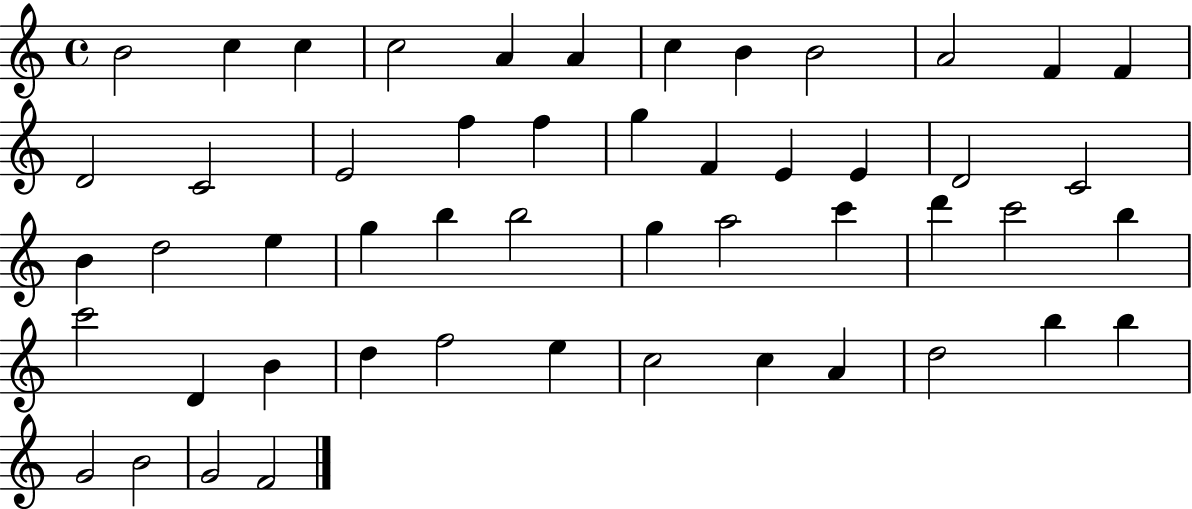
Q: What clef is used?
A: treble